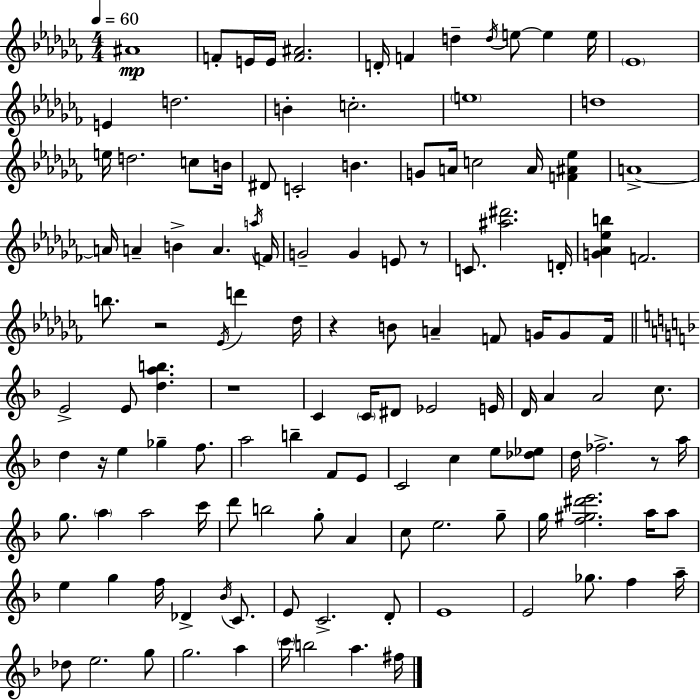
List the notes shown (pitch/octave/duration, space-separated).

A#4/w F4/e E4/s E4/s [F4,A#4]/h. D4/s F4/q D5/q {D5/s} E5/e E5/q E5/s Eb4/w E4/q D5/h. B4/q C5/h. E5/w D5/w E5/s D5/h. C5/e B4/s D#4/e C4/h B4/q. G4/e A4/s C5/h A4/s [F4,A#4,Eb5]/q A4/w A4/s A4/q B4/q A4/q. {A5/s} F4/s G4/h G4/q E4/e R/e C4/e. [A#5,D#6]/h. D4/s [G4,Ab4,Eb5,B5]/q F4/h. B5/e. R/h {Eb4/s} D6/q Db5/s R/q B4/e A4/q F4/e G4/s G4/e F4/s E4/h E4/e [D5,A5,B5]/q. R/w C4/q C4/s D#4/e Eb4/h E4/s D4/s A4/q A4/h C5/e. D5/q R/s E5/q Gb5/q F5/e. A5/h B5/q F4/e E4/e C4/h C5/q E5/e [Db5,Eb5]/e D5/s Fb5/h. R/e A5/s G5/e. A5/q A5/h C6/s D6/e B5/h G5/e A4/q C5/e E5/h. G5/e G5/s [F5,G#5,D#6,E6]/h. A5/s A5/e E5/q G5/q F5/s Db4/q {Bb4/s} C4/e. E4/e C4/h. D4/e E4/w E4/h Gb5/e. F5/q A5/s Db5/e E5/h. G5/e G5/h. A5/q C6/s B5/h A5/q. F#5/s